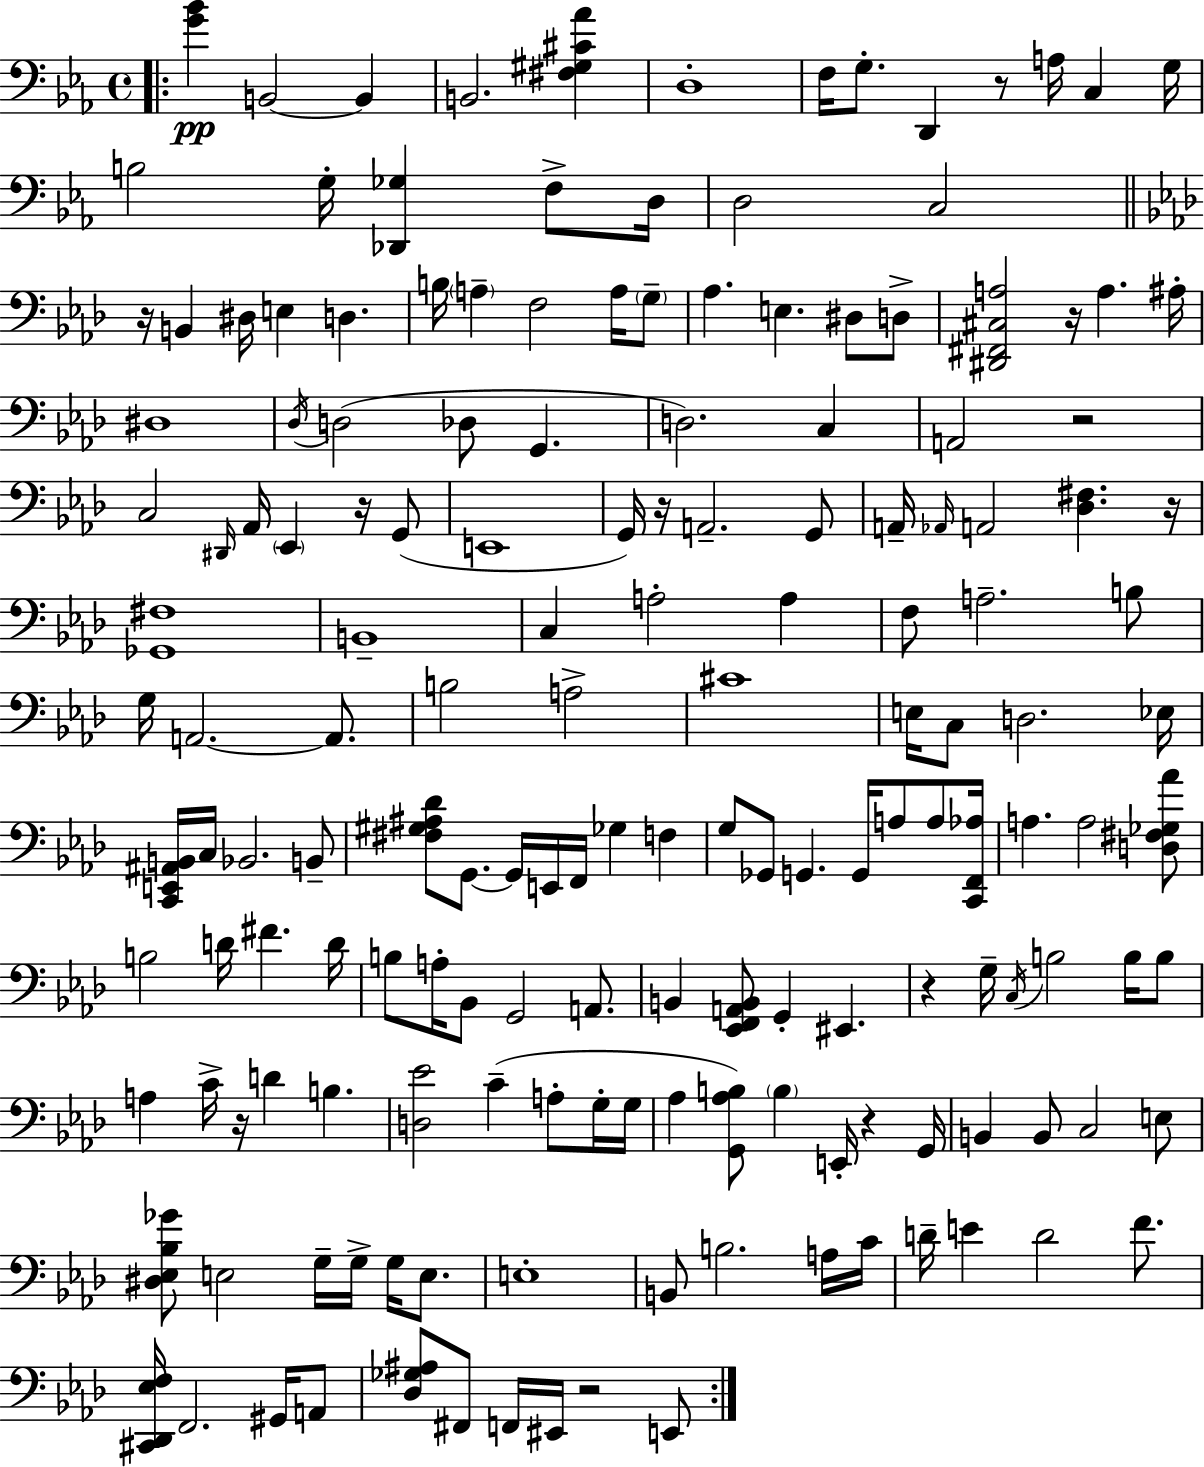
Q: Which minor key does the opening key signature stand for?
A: C minor